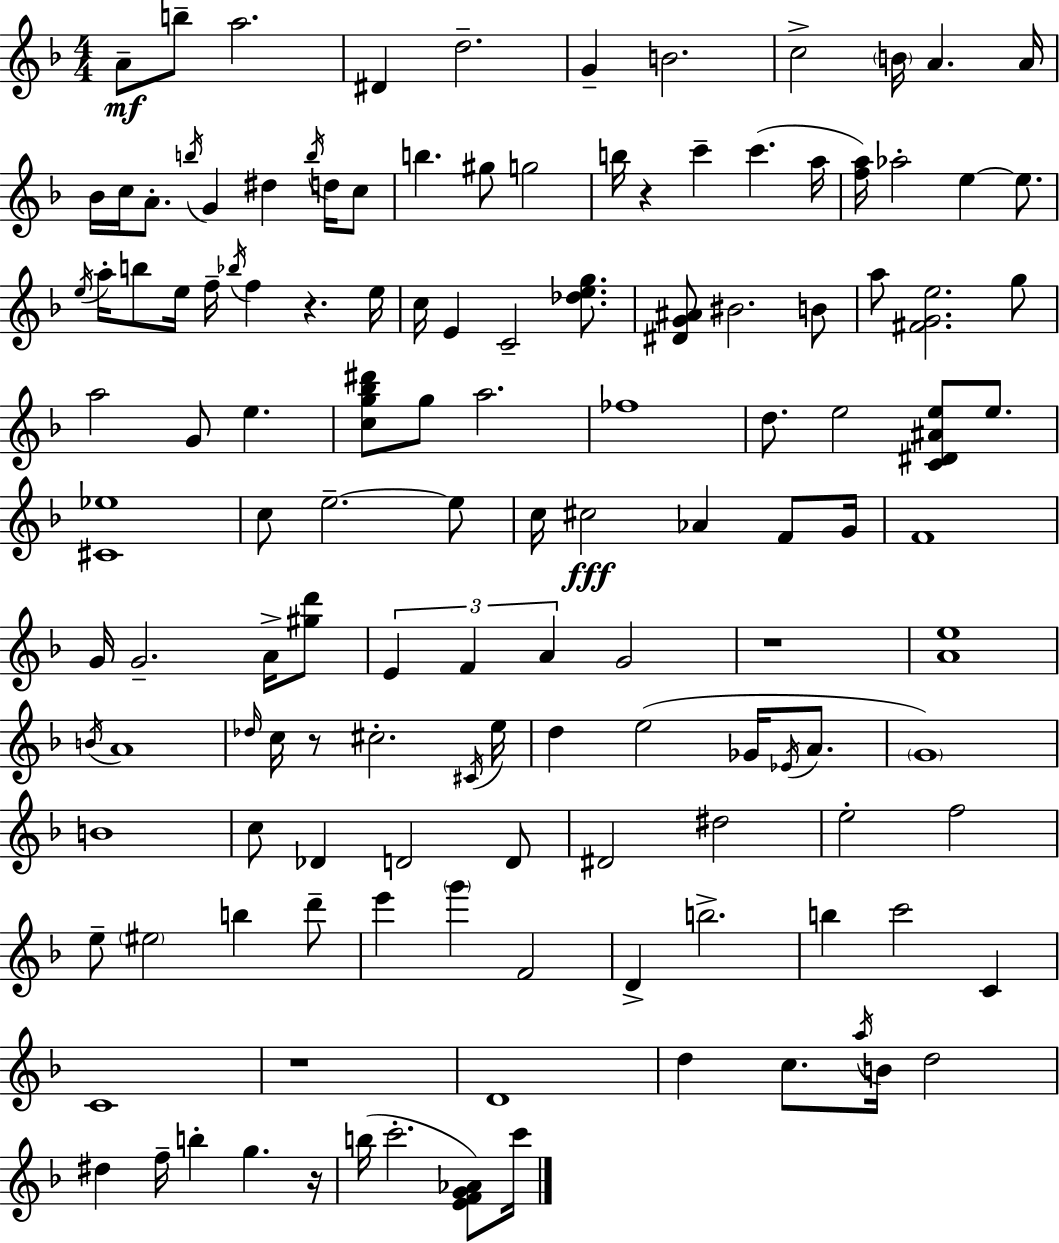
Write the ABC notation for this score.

X:1
T:
M:4/4
L:1/8
K:F
!mf!!tenuto!A !tenuto!=b a6 | ^D2 !tenuto!=d6 | !tenuto!G2 =B6 | !accent!c4 =B/2 A3 A/2 |
B/2 c/2 .A3/2 {/=b/2} G2 ^d2 {/=b/2} =d/2 c | =b3 ^g =g4 | =b/2 z2 !tenuto!c'2 (c'3 a/2 | [fa]/2) ._a4 e2- e3/2 |
{/e/2} .a/2 =b e/2 !tenuto!f/2 {/_b/2} f2 z3 e/2 | c/2 E2 !tenuto!C4 [_deg]3/2 | [^DG^A] ^B6 =B | a [^FGe]6 g |
a4 G e3 | [cgb^d'] g a6 | _f8 | d3/2 e4 [C^D^Ae] e3/2 |
[^C_e]8 | c !tenuto!e6- e | c/2 !fff!^c4 _A2 F G/2 | F8 |
G/2 !tenuto!G6 !accent!A/2 [^gd'] | (3E2 F2 A2 G4 | z8 | [Ae]8 |
{/=B/2} A8 | {_d/2} c/2 z .^c6 {/^C/2} e/2 | d2 (e4 _G/2 {/_E/2} A3/2 | G8) |
=B8 | c _D2 =D4 =D | ^D4 ^d4 | .e4 f4 |
!tenuto!e ^e4 =b2 !tenuto!d' | e'2 g'2 F4 | !accent!D2 !accent!=b6 | =b2 c'4 C2 |
C8 | z8 | D8 | d2 c3/2 {/a/2} =B/2 d4 |
^d2 !tenuto!f/2 .=b2 g3 z/2 | (=b/2 .c'6 [EFG_A]) c'/2 |]